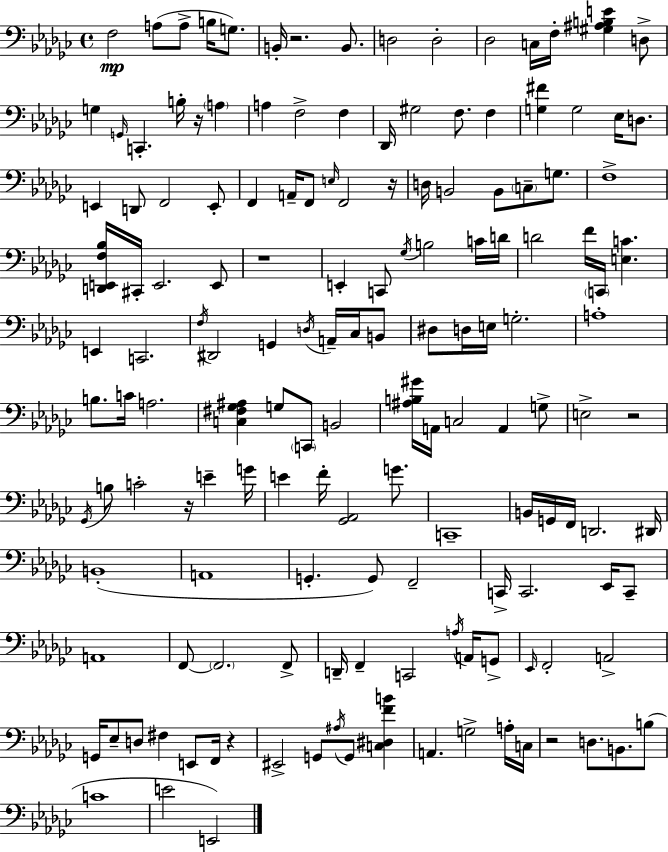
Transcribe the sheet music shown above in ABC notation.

X:1
T:
M:C
L:1/8
K:Ebm clef=bass
!mp!F,4 (=A, !accent!=A, =B,/2 =G,3/2) | .=B,,/2 z6 =B,,3/2 | =D,4 .=D,4 | D,4 =C,/2 .F,/2 [^G,^A,=B,=E]2 !accent!=D, |
=G,2 {=G,,/2} .=C,,3 .=B,/2 z/2 =A,2 | =A,2 !accent!F,4 F,2 | D,,/2 ^G,4 F,3/2 F,2 | [=G,^F]2 =G,4 E,/2 =D,3/2 |
=E,,2 =D,, F,,4 .=E,, | F,,2 !tenuto!=A,,/2 F,, {=E,/2} F,,4 z/2 | =D,/2 =B,,4 =B,, !tenuto!=C, =G,3/2 | !accent!F,8 |
[=D,,=E,,F,B,]/2 .^C,,/2 =E,,6 =E,, | z8 | .=E,,2 =C,, {/G,/2} =B,4 =C/2 =D/2 | =D4 F/2 =C,,/2 [=E,=C]3 |
=E,,2 =C,,6 | {/F,/2} ^D,,4 =G,,2 {/=D,/2} !tenuto!=A,,/2 C,/2 =B,, | ^D, =D,/2 =E,/2 .=G,6 | .=A,8 |
=B,3/2 =C/2 =A,6 | [=C,^F,G,^A,]2 =G, =C,, =B,,4 | [^A,=B,^G]/2 =A,,/2 =C,4 =A,,2 !accent!=G, | !accent!=E,4 z4 |
{/G,,/2} =B, .=C4 z/2 !tenuto!=E2 =G/2 | =E2 .F/2 [G,,A,,]4 =G3/2 | !tenuto!=C,,8 | =B,,/2 =G,,/2 F,,/2 =D,,6 ^D,,/2 |
(.=B,,8 | =A,,8 | .=G,,3 =G,,) !tenuto!F,,4 | !accent!=C,,/2 =C,,6 E,,/2 !tenuto!=C,, |
=A,,8 | F,,- F,,6 !accent!F,, | !tenuto!=D,,/2 !tenuto!F,,2 =C,,4 {/=A,/2} =A,,/2 !accent!=G,, | {E,,/2} .F,,4 !accent!=A,,4 |
=G,,/2 !tenuto!E, =D, ^F,2 =E,, =F,,/2 z2 | !accent!^E,,4 =G,, {/^A,/2} =G,, [=C,^D,F=B]2 | =A,,3 !accent!=G,4 .=A,/2 =C,/2 | z4 =D,3/2 =B,,3/2 (=B, |
=C8 | =E4 =E,,4) |]